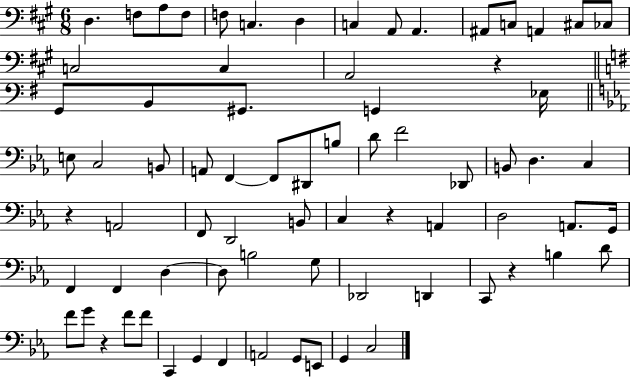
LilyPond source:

{
  \clef bass
  \numericTimeSignature
  \time 6/8
  \key a \major
  d4. f8 a8 f8 | f8 c4. d4 | c4 a,8 a,4. | ais,8 c8 a,4 cis8 ces8 | \break c2 c4 | a,2 r4 | \bar "||" \break \key e \minor g,8 b,8 gis,8. g,4 ees16 | \bar "||" \break \key c \minor e8 c2 b,8 | a,8 f,4~ f,8 dis,8 b8 | d'8 f'2 des,8 | b,8 d4. c4 | \break r4 a,2 | f,8 d,2 b,8 | c4 r4 a,4 | d2 a,8. g,16 | \break f,4 f,4 d4~ | d8 b2 g8 | des,2 d,4 | c,8 r4 b4 d'8 | \break f'8 g'8 r4 f'8 f'8 | c,4 g,4 f,4 | a,2 g,8 e,8 | g,4 c2 | \break \bar "|."
}